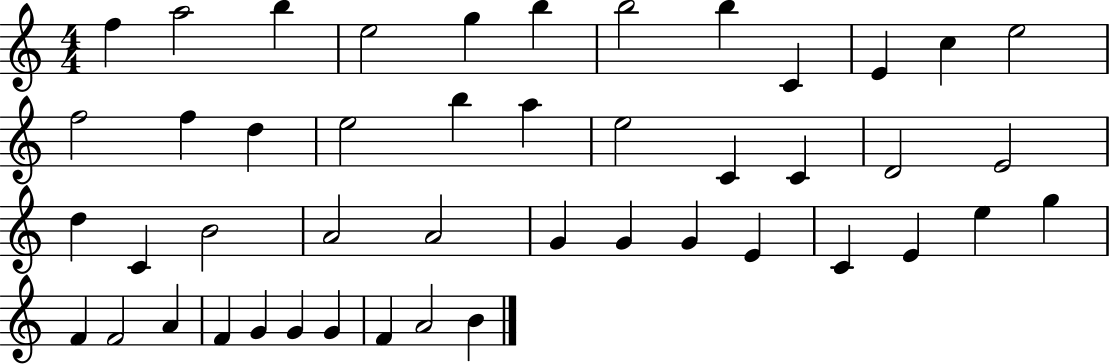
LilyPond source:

{
  \clef treble
  \numericTimeSignature
  \time 4/4
  \key c \major
  f''4 a''2 b''4 | e''2 g''4 b''4 | b''2 b''4 c'4 | e'4 c''4 e''2 | \break f''2 f''4 d''4 | e''2 b''4 a''4 | e''2 c'4 c'4 | d'2 e'2 | \break d''4 c'4 b'2 | a'2 a'2 | g'4 g'4 g'4 e'4 | c'4 e'4 e''4 g''4 | \break f'4 f'2 a'4 | f'4 g'4 g'4 g'4 | f'4 a'2 b'4 | \bar "|."
}